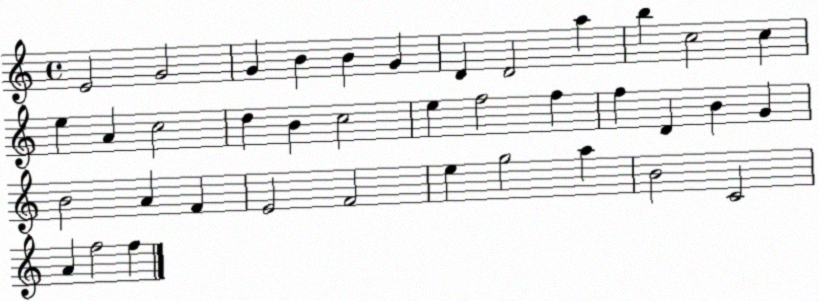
X:1
T:
M:C
L:1/8
K:C
E4 G4 | G2 B2 B2 G2 | D2 D4 a2 | b2 c4 c2 |
e2 A2 c4 | d2 B2 c4 | e2 f4 f2 | f2 D2 B2 G2 |
B4 A2 F2 | E4 F4 | e2 g4 a2 | B4 C4 |
A2 f4 f2 |]